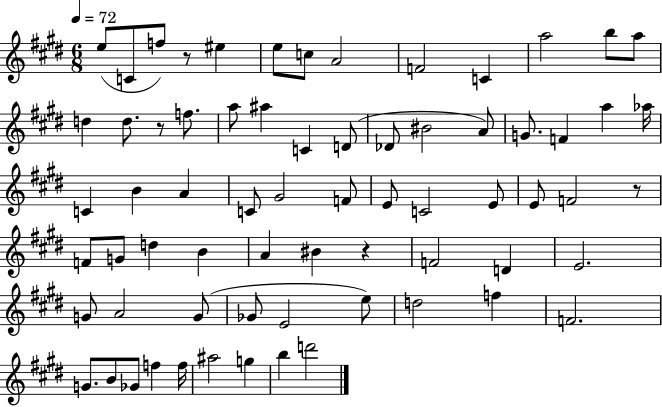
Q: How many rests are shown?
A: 4